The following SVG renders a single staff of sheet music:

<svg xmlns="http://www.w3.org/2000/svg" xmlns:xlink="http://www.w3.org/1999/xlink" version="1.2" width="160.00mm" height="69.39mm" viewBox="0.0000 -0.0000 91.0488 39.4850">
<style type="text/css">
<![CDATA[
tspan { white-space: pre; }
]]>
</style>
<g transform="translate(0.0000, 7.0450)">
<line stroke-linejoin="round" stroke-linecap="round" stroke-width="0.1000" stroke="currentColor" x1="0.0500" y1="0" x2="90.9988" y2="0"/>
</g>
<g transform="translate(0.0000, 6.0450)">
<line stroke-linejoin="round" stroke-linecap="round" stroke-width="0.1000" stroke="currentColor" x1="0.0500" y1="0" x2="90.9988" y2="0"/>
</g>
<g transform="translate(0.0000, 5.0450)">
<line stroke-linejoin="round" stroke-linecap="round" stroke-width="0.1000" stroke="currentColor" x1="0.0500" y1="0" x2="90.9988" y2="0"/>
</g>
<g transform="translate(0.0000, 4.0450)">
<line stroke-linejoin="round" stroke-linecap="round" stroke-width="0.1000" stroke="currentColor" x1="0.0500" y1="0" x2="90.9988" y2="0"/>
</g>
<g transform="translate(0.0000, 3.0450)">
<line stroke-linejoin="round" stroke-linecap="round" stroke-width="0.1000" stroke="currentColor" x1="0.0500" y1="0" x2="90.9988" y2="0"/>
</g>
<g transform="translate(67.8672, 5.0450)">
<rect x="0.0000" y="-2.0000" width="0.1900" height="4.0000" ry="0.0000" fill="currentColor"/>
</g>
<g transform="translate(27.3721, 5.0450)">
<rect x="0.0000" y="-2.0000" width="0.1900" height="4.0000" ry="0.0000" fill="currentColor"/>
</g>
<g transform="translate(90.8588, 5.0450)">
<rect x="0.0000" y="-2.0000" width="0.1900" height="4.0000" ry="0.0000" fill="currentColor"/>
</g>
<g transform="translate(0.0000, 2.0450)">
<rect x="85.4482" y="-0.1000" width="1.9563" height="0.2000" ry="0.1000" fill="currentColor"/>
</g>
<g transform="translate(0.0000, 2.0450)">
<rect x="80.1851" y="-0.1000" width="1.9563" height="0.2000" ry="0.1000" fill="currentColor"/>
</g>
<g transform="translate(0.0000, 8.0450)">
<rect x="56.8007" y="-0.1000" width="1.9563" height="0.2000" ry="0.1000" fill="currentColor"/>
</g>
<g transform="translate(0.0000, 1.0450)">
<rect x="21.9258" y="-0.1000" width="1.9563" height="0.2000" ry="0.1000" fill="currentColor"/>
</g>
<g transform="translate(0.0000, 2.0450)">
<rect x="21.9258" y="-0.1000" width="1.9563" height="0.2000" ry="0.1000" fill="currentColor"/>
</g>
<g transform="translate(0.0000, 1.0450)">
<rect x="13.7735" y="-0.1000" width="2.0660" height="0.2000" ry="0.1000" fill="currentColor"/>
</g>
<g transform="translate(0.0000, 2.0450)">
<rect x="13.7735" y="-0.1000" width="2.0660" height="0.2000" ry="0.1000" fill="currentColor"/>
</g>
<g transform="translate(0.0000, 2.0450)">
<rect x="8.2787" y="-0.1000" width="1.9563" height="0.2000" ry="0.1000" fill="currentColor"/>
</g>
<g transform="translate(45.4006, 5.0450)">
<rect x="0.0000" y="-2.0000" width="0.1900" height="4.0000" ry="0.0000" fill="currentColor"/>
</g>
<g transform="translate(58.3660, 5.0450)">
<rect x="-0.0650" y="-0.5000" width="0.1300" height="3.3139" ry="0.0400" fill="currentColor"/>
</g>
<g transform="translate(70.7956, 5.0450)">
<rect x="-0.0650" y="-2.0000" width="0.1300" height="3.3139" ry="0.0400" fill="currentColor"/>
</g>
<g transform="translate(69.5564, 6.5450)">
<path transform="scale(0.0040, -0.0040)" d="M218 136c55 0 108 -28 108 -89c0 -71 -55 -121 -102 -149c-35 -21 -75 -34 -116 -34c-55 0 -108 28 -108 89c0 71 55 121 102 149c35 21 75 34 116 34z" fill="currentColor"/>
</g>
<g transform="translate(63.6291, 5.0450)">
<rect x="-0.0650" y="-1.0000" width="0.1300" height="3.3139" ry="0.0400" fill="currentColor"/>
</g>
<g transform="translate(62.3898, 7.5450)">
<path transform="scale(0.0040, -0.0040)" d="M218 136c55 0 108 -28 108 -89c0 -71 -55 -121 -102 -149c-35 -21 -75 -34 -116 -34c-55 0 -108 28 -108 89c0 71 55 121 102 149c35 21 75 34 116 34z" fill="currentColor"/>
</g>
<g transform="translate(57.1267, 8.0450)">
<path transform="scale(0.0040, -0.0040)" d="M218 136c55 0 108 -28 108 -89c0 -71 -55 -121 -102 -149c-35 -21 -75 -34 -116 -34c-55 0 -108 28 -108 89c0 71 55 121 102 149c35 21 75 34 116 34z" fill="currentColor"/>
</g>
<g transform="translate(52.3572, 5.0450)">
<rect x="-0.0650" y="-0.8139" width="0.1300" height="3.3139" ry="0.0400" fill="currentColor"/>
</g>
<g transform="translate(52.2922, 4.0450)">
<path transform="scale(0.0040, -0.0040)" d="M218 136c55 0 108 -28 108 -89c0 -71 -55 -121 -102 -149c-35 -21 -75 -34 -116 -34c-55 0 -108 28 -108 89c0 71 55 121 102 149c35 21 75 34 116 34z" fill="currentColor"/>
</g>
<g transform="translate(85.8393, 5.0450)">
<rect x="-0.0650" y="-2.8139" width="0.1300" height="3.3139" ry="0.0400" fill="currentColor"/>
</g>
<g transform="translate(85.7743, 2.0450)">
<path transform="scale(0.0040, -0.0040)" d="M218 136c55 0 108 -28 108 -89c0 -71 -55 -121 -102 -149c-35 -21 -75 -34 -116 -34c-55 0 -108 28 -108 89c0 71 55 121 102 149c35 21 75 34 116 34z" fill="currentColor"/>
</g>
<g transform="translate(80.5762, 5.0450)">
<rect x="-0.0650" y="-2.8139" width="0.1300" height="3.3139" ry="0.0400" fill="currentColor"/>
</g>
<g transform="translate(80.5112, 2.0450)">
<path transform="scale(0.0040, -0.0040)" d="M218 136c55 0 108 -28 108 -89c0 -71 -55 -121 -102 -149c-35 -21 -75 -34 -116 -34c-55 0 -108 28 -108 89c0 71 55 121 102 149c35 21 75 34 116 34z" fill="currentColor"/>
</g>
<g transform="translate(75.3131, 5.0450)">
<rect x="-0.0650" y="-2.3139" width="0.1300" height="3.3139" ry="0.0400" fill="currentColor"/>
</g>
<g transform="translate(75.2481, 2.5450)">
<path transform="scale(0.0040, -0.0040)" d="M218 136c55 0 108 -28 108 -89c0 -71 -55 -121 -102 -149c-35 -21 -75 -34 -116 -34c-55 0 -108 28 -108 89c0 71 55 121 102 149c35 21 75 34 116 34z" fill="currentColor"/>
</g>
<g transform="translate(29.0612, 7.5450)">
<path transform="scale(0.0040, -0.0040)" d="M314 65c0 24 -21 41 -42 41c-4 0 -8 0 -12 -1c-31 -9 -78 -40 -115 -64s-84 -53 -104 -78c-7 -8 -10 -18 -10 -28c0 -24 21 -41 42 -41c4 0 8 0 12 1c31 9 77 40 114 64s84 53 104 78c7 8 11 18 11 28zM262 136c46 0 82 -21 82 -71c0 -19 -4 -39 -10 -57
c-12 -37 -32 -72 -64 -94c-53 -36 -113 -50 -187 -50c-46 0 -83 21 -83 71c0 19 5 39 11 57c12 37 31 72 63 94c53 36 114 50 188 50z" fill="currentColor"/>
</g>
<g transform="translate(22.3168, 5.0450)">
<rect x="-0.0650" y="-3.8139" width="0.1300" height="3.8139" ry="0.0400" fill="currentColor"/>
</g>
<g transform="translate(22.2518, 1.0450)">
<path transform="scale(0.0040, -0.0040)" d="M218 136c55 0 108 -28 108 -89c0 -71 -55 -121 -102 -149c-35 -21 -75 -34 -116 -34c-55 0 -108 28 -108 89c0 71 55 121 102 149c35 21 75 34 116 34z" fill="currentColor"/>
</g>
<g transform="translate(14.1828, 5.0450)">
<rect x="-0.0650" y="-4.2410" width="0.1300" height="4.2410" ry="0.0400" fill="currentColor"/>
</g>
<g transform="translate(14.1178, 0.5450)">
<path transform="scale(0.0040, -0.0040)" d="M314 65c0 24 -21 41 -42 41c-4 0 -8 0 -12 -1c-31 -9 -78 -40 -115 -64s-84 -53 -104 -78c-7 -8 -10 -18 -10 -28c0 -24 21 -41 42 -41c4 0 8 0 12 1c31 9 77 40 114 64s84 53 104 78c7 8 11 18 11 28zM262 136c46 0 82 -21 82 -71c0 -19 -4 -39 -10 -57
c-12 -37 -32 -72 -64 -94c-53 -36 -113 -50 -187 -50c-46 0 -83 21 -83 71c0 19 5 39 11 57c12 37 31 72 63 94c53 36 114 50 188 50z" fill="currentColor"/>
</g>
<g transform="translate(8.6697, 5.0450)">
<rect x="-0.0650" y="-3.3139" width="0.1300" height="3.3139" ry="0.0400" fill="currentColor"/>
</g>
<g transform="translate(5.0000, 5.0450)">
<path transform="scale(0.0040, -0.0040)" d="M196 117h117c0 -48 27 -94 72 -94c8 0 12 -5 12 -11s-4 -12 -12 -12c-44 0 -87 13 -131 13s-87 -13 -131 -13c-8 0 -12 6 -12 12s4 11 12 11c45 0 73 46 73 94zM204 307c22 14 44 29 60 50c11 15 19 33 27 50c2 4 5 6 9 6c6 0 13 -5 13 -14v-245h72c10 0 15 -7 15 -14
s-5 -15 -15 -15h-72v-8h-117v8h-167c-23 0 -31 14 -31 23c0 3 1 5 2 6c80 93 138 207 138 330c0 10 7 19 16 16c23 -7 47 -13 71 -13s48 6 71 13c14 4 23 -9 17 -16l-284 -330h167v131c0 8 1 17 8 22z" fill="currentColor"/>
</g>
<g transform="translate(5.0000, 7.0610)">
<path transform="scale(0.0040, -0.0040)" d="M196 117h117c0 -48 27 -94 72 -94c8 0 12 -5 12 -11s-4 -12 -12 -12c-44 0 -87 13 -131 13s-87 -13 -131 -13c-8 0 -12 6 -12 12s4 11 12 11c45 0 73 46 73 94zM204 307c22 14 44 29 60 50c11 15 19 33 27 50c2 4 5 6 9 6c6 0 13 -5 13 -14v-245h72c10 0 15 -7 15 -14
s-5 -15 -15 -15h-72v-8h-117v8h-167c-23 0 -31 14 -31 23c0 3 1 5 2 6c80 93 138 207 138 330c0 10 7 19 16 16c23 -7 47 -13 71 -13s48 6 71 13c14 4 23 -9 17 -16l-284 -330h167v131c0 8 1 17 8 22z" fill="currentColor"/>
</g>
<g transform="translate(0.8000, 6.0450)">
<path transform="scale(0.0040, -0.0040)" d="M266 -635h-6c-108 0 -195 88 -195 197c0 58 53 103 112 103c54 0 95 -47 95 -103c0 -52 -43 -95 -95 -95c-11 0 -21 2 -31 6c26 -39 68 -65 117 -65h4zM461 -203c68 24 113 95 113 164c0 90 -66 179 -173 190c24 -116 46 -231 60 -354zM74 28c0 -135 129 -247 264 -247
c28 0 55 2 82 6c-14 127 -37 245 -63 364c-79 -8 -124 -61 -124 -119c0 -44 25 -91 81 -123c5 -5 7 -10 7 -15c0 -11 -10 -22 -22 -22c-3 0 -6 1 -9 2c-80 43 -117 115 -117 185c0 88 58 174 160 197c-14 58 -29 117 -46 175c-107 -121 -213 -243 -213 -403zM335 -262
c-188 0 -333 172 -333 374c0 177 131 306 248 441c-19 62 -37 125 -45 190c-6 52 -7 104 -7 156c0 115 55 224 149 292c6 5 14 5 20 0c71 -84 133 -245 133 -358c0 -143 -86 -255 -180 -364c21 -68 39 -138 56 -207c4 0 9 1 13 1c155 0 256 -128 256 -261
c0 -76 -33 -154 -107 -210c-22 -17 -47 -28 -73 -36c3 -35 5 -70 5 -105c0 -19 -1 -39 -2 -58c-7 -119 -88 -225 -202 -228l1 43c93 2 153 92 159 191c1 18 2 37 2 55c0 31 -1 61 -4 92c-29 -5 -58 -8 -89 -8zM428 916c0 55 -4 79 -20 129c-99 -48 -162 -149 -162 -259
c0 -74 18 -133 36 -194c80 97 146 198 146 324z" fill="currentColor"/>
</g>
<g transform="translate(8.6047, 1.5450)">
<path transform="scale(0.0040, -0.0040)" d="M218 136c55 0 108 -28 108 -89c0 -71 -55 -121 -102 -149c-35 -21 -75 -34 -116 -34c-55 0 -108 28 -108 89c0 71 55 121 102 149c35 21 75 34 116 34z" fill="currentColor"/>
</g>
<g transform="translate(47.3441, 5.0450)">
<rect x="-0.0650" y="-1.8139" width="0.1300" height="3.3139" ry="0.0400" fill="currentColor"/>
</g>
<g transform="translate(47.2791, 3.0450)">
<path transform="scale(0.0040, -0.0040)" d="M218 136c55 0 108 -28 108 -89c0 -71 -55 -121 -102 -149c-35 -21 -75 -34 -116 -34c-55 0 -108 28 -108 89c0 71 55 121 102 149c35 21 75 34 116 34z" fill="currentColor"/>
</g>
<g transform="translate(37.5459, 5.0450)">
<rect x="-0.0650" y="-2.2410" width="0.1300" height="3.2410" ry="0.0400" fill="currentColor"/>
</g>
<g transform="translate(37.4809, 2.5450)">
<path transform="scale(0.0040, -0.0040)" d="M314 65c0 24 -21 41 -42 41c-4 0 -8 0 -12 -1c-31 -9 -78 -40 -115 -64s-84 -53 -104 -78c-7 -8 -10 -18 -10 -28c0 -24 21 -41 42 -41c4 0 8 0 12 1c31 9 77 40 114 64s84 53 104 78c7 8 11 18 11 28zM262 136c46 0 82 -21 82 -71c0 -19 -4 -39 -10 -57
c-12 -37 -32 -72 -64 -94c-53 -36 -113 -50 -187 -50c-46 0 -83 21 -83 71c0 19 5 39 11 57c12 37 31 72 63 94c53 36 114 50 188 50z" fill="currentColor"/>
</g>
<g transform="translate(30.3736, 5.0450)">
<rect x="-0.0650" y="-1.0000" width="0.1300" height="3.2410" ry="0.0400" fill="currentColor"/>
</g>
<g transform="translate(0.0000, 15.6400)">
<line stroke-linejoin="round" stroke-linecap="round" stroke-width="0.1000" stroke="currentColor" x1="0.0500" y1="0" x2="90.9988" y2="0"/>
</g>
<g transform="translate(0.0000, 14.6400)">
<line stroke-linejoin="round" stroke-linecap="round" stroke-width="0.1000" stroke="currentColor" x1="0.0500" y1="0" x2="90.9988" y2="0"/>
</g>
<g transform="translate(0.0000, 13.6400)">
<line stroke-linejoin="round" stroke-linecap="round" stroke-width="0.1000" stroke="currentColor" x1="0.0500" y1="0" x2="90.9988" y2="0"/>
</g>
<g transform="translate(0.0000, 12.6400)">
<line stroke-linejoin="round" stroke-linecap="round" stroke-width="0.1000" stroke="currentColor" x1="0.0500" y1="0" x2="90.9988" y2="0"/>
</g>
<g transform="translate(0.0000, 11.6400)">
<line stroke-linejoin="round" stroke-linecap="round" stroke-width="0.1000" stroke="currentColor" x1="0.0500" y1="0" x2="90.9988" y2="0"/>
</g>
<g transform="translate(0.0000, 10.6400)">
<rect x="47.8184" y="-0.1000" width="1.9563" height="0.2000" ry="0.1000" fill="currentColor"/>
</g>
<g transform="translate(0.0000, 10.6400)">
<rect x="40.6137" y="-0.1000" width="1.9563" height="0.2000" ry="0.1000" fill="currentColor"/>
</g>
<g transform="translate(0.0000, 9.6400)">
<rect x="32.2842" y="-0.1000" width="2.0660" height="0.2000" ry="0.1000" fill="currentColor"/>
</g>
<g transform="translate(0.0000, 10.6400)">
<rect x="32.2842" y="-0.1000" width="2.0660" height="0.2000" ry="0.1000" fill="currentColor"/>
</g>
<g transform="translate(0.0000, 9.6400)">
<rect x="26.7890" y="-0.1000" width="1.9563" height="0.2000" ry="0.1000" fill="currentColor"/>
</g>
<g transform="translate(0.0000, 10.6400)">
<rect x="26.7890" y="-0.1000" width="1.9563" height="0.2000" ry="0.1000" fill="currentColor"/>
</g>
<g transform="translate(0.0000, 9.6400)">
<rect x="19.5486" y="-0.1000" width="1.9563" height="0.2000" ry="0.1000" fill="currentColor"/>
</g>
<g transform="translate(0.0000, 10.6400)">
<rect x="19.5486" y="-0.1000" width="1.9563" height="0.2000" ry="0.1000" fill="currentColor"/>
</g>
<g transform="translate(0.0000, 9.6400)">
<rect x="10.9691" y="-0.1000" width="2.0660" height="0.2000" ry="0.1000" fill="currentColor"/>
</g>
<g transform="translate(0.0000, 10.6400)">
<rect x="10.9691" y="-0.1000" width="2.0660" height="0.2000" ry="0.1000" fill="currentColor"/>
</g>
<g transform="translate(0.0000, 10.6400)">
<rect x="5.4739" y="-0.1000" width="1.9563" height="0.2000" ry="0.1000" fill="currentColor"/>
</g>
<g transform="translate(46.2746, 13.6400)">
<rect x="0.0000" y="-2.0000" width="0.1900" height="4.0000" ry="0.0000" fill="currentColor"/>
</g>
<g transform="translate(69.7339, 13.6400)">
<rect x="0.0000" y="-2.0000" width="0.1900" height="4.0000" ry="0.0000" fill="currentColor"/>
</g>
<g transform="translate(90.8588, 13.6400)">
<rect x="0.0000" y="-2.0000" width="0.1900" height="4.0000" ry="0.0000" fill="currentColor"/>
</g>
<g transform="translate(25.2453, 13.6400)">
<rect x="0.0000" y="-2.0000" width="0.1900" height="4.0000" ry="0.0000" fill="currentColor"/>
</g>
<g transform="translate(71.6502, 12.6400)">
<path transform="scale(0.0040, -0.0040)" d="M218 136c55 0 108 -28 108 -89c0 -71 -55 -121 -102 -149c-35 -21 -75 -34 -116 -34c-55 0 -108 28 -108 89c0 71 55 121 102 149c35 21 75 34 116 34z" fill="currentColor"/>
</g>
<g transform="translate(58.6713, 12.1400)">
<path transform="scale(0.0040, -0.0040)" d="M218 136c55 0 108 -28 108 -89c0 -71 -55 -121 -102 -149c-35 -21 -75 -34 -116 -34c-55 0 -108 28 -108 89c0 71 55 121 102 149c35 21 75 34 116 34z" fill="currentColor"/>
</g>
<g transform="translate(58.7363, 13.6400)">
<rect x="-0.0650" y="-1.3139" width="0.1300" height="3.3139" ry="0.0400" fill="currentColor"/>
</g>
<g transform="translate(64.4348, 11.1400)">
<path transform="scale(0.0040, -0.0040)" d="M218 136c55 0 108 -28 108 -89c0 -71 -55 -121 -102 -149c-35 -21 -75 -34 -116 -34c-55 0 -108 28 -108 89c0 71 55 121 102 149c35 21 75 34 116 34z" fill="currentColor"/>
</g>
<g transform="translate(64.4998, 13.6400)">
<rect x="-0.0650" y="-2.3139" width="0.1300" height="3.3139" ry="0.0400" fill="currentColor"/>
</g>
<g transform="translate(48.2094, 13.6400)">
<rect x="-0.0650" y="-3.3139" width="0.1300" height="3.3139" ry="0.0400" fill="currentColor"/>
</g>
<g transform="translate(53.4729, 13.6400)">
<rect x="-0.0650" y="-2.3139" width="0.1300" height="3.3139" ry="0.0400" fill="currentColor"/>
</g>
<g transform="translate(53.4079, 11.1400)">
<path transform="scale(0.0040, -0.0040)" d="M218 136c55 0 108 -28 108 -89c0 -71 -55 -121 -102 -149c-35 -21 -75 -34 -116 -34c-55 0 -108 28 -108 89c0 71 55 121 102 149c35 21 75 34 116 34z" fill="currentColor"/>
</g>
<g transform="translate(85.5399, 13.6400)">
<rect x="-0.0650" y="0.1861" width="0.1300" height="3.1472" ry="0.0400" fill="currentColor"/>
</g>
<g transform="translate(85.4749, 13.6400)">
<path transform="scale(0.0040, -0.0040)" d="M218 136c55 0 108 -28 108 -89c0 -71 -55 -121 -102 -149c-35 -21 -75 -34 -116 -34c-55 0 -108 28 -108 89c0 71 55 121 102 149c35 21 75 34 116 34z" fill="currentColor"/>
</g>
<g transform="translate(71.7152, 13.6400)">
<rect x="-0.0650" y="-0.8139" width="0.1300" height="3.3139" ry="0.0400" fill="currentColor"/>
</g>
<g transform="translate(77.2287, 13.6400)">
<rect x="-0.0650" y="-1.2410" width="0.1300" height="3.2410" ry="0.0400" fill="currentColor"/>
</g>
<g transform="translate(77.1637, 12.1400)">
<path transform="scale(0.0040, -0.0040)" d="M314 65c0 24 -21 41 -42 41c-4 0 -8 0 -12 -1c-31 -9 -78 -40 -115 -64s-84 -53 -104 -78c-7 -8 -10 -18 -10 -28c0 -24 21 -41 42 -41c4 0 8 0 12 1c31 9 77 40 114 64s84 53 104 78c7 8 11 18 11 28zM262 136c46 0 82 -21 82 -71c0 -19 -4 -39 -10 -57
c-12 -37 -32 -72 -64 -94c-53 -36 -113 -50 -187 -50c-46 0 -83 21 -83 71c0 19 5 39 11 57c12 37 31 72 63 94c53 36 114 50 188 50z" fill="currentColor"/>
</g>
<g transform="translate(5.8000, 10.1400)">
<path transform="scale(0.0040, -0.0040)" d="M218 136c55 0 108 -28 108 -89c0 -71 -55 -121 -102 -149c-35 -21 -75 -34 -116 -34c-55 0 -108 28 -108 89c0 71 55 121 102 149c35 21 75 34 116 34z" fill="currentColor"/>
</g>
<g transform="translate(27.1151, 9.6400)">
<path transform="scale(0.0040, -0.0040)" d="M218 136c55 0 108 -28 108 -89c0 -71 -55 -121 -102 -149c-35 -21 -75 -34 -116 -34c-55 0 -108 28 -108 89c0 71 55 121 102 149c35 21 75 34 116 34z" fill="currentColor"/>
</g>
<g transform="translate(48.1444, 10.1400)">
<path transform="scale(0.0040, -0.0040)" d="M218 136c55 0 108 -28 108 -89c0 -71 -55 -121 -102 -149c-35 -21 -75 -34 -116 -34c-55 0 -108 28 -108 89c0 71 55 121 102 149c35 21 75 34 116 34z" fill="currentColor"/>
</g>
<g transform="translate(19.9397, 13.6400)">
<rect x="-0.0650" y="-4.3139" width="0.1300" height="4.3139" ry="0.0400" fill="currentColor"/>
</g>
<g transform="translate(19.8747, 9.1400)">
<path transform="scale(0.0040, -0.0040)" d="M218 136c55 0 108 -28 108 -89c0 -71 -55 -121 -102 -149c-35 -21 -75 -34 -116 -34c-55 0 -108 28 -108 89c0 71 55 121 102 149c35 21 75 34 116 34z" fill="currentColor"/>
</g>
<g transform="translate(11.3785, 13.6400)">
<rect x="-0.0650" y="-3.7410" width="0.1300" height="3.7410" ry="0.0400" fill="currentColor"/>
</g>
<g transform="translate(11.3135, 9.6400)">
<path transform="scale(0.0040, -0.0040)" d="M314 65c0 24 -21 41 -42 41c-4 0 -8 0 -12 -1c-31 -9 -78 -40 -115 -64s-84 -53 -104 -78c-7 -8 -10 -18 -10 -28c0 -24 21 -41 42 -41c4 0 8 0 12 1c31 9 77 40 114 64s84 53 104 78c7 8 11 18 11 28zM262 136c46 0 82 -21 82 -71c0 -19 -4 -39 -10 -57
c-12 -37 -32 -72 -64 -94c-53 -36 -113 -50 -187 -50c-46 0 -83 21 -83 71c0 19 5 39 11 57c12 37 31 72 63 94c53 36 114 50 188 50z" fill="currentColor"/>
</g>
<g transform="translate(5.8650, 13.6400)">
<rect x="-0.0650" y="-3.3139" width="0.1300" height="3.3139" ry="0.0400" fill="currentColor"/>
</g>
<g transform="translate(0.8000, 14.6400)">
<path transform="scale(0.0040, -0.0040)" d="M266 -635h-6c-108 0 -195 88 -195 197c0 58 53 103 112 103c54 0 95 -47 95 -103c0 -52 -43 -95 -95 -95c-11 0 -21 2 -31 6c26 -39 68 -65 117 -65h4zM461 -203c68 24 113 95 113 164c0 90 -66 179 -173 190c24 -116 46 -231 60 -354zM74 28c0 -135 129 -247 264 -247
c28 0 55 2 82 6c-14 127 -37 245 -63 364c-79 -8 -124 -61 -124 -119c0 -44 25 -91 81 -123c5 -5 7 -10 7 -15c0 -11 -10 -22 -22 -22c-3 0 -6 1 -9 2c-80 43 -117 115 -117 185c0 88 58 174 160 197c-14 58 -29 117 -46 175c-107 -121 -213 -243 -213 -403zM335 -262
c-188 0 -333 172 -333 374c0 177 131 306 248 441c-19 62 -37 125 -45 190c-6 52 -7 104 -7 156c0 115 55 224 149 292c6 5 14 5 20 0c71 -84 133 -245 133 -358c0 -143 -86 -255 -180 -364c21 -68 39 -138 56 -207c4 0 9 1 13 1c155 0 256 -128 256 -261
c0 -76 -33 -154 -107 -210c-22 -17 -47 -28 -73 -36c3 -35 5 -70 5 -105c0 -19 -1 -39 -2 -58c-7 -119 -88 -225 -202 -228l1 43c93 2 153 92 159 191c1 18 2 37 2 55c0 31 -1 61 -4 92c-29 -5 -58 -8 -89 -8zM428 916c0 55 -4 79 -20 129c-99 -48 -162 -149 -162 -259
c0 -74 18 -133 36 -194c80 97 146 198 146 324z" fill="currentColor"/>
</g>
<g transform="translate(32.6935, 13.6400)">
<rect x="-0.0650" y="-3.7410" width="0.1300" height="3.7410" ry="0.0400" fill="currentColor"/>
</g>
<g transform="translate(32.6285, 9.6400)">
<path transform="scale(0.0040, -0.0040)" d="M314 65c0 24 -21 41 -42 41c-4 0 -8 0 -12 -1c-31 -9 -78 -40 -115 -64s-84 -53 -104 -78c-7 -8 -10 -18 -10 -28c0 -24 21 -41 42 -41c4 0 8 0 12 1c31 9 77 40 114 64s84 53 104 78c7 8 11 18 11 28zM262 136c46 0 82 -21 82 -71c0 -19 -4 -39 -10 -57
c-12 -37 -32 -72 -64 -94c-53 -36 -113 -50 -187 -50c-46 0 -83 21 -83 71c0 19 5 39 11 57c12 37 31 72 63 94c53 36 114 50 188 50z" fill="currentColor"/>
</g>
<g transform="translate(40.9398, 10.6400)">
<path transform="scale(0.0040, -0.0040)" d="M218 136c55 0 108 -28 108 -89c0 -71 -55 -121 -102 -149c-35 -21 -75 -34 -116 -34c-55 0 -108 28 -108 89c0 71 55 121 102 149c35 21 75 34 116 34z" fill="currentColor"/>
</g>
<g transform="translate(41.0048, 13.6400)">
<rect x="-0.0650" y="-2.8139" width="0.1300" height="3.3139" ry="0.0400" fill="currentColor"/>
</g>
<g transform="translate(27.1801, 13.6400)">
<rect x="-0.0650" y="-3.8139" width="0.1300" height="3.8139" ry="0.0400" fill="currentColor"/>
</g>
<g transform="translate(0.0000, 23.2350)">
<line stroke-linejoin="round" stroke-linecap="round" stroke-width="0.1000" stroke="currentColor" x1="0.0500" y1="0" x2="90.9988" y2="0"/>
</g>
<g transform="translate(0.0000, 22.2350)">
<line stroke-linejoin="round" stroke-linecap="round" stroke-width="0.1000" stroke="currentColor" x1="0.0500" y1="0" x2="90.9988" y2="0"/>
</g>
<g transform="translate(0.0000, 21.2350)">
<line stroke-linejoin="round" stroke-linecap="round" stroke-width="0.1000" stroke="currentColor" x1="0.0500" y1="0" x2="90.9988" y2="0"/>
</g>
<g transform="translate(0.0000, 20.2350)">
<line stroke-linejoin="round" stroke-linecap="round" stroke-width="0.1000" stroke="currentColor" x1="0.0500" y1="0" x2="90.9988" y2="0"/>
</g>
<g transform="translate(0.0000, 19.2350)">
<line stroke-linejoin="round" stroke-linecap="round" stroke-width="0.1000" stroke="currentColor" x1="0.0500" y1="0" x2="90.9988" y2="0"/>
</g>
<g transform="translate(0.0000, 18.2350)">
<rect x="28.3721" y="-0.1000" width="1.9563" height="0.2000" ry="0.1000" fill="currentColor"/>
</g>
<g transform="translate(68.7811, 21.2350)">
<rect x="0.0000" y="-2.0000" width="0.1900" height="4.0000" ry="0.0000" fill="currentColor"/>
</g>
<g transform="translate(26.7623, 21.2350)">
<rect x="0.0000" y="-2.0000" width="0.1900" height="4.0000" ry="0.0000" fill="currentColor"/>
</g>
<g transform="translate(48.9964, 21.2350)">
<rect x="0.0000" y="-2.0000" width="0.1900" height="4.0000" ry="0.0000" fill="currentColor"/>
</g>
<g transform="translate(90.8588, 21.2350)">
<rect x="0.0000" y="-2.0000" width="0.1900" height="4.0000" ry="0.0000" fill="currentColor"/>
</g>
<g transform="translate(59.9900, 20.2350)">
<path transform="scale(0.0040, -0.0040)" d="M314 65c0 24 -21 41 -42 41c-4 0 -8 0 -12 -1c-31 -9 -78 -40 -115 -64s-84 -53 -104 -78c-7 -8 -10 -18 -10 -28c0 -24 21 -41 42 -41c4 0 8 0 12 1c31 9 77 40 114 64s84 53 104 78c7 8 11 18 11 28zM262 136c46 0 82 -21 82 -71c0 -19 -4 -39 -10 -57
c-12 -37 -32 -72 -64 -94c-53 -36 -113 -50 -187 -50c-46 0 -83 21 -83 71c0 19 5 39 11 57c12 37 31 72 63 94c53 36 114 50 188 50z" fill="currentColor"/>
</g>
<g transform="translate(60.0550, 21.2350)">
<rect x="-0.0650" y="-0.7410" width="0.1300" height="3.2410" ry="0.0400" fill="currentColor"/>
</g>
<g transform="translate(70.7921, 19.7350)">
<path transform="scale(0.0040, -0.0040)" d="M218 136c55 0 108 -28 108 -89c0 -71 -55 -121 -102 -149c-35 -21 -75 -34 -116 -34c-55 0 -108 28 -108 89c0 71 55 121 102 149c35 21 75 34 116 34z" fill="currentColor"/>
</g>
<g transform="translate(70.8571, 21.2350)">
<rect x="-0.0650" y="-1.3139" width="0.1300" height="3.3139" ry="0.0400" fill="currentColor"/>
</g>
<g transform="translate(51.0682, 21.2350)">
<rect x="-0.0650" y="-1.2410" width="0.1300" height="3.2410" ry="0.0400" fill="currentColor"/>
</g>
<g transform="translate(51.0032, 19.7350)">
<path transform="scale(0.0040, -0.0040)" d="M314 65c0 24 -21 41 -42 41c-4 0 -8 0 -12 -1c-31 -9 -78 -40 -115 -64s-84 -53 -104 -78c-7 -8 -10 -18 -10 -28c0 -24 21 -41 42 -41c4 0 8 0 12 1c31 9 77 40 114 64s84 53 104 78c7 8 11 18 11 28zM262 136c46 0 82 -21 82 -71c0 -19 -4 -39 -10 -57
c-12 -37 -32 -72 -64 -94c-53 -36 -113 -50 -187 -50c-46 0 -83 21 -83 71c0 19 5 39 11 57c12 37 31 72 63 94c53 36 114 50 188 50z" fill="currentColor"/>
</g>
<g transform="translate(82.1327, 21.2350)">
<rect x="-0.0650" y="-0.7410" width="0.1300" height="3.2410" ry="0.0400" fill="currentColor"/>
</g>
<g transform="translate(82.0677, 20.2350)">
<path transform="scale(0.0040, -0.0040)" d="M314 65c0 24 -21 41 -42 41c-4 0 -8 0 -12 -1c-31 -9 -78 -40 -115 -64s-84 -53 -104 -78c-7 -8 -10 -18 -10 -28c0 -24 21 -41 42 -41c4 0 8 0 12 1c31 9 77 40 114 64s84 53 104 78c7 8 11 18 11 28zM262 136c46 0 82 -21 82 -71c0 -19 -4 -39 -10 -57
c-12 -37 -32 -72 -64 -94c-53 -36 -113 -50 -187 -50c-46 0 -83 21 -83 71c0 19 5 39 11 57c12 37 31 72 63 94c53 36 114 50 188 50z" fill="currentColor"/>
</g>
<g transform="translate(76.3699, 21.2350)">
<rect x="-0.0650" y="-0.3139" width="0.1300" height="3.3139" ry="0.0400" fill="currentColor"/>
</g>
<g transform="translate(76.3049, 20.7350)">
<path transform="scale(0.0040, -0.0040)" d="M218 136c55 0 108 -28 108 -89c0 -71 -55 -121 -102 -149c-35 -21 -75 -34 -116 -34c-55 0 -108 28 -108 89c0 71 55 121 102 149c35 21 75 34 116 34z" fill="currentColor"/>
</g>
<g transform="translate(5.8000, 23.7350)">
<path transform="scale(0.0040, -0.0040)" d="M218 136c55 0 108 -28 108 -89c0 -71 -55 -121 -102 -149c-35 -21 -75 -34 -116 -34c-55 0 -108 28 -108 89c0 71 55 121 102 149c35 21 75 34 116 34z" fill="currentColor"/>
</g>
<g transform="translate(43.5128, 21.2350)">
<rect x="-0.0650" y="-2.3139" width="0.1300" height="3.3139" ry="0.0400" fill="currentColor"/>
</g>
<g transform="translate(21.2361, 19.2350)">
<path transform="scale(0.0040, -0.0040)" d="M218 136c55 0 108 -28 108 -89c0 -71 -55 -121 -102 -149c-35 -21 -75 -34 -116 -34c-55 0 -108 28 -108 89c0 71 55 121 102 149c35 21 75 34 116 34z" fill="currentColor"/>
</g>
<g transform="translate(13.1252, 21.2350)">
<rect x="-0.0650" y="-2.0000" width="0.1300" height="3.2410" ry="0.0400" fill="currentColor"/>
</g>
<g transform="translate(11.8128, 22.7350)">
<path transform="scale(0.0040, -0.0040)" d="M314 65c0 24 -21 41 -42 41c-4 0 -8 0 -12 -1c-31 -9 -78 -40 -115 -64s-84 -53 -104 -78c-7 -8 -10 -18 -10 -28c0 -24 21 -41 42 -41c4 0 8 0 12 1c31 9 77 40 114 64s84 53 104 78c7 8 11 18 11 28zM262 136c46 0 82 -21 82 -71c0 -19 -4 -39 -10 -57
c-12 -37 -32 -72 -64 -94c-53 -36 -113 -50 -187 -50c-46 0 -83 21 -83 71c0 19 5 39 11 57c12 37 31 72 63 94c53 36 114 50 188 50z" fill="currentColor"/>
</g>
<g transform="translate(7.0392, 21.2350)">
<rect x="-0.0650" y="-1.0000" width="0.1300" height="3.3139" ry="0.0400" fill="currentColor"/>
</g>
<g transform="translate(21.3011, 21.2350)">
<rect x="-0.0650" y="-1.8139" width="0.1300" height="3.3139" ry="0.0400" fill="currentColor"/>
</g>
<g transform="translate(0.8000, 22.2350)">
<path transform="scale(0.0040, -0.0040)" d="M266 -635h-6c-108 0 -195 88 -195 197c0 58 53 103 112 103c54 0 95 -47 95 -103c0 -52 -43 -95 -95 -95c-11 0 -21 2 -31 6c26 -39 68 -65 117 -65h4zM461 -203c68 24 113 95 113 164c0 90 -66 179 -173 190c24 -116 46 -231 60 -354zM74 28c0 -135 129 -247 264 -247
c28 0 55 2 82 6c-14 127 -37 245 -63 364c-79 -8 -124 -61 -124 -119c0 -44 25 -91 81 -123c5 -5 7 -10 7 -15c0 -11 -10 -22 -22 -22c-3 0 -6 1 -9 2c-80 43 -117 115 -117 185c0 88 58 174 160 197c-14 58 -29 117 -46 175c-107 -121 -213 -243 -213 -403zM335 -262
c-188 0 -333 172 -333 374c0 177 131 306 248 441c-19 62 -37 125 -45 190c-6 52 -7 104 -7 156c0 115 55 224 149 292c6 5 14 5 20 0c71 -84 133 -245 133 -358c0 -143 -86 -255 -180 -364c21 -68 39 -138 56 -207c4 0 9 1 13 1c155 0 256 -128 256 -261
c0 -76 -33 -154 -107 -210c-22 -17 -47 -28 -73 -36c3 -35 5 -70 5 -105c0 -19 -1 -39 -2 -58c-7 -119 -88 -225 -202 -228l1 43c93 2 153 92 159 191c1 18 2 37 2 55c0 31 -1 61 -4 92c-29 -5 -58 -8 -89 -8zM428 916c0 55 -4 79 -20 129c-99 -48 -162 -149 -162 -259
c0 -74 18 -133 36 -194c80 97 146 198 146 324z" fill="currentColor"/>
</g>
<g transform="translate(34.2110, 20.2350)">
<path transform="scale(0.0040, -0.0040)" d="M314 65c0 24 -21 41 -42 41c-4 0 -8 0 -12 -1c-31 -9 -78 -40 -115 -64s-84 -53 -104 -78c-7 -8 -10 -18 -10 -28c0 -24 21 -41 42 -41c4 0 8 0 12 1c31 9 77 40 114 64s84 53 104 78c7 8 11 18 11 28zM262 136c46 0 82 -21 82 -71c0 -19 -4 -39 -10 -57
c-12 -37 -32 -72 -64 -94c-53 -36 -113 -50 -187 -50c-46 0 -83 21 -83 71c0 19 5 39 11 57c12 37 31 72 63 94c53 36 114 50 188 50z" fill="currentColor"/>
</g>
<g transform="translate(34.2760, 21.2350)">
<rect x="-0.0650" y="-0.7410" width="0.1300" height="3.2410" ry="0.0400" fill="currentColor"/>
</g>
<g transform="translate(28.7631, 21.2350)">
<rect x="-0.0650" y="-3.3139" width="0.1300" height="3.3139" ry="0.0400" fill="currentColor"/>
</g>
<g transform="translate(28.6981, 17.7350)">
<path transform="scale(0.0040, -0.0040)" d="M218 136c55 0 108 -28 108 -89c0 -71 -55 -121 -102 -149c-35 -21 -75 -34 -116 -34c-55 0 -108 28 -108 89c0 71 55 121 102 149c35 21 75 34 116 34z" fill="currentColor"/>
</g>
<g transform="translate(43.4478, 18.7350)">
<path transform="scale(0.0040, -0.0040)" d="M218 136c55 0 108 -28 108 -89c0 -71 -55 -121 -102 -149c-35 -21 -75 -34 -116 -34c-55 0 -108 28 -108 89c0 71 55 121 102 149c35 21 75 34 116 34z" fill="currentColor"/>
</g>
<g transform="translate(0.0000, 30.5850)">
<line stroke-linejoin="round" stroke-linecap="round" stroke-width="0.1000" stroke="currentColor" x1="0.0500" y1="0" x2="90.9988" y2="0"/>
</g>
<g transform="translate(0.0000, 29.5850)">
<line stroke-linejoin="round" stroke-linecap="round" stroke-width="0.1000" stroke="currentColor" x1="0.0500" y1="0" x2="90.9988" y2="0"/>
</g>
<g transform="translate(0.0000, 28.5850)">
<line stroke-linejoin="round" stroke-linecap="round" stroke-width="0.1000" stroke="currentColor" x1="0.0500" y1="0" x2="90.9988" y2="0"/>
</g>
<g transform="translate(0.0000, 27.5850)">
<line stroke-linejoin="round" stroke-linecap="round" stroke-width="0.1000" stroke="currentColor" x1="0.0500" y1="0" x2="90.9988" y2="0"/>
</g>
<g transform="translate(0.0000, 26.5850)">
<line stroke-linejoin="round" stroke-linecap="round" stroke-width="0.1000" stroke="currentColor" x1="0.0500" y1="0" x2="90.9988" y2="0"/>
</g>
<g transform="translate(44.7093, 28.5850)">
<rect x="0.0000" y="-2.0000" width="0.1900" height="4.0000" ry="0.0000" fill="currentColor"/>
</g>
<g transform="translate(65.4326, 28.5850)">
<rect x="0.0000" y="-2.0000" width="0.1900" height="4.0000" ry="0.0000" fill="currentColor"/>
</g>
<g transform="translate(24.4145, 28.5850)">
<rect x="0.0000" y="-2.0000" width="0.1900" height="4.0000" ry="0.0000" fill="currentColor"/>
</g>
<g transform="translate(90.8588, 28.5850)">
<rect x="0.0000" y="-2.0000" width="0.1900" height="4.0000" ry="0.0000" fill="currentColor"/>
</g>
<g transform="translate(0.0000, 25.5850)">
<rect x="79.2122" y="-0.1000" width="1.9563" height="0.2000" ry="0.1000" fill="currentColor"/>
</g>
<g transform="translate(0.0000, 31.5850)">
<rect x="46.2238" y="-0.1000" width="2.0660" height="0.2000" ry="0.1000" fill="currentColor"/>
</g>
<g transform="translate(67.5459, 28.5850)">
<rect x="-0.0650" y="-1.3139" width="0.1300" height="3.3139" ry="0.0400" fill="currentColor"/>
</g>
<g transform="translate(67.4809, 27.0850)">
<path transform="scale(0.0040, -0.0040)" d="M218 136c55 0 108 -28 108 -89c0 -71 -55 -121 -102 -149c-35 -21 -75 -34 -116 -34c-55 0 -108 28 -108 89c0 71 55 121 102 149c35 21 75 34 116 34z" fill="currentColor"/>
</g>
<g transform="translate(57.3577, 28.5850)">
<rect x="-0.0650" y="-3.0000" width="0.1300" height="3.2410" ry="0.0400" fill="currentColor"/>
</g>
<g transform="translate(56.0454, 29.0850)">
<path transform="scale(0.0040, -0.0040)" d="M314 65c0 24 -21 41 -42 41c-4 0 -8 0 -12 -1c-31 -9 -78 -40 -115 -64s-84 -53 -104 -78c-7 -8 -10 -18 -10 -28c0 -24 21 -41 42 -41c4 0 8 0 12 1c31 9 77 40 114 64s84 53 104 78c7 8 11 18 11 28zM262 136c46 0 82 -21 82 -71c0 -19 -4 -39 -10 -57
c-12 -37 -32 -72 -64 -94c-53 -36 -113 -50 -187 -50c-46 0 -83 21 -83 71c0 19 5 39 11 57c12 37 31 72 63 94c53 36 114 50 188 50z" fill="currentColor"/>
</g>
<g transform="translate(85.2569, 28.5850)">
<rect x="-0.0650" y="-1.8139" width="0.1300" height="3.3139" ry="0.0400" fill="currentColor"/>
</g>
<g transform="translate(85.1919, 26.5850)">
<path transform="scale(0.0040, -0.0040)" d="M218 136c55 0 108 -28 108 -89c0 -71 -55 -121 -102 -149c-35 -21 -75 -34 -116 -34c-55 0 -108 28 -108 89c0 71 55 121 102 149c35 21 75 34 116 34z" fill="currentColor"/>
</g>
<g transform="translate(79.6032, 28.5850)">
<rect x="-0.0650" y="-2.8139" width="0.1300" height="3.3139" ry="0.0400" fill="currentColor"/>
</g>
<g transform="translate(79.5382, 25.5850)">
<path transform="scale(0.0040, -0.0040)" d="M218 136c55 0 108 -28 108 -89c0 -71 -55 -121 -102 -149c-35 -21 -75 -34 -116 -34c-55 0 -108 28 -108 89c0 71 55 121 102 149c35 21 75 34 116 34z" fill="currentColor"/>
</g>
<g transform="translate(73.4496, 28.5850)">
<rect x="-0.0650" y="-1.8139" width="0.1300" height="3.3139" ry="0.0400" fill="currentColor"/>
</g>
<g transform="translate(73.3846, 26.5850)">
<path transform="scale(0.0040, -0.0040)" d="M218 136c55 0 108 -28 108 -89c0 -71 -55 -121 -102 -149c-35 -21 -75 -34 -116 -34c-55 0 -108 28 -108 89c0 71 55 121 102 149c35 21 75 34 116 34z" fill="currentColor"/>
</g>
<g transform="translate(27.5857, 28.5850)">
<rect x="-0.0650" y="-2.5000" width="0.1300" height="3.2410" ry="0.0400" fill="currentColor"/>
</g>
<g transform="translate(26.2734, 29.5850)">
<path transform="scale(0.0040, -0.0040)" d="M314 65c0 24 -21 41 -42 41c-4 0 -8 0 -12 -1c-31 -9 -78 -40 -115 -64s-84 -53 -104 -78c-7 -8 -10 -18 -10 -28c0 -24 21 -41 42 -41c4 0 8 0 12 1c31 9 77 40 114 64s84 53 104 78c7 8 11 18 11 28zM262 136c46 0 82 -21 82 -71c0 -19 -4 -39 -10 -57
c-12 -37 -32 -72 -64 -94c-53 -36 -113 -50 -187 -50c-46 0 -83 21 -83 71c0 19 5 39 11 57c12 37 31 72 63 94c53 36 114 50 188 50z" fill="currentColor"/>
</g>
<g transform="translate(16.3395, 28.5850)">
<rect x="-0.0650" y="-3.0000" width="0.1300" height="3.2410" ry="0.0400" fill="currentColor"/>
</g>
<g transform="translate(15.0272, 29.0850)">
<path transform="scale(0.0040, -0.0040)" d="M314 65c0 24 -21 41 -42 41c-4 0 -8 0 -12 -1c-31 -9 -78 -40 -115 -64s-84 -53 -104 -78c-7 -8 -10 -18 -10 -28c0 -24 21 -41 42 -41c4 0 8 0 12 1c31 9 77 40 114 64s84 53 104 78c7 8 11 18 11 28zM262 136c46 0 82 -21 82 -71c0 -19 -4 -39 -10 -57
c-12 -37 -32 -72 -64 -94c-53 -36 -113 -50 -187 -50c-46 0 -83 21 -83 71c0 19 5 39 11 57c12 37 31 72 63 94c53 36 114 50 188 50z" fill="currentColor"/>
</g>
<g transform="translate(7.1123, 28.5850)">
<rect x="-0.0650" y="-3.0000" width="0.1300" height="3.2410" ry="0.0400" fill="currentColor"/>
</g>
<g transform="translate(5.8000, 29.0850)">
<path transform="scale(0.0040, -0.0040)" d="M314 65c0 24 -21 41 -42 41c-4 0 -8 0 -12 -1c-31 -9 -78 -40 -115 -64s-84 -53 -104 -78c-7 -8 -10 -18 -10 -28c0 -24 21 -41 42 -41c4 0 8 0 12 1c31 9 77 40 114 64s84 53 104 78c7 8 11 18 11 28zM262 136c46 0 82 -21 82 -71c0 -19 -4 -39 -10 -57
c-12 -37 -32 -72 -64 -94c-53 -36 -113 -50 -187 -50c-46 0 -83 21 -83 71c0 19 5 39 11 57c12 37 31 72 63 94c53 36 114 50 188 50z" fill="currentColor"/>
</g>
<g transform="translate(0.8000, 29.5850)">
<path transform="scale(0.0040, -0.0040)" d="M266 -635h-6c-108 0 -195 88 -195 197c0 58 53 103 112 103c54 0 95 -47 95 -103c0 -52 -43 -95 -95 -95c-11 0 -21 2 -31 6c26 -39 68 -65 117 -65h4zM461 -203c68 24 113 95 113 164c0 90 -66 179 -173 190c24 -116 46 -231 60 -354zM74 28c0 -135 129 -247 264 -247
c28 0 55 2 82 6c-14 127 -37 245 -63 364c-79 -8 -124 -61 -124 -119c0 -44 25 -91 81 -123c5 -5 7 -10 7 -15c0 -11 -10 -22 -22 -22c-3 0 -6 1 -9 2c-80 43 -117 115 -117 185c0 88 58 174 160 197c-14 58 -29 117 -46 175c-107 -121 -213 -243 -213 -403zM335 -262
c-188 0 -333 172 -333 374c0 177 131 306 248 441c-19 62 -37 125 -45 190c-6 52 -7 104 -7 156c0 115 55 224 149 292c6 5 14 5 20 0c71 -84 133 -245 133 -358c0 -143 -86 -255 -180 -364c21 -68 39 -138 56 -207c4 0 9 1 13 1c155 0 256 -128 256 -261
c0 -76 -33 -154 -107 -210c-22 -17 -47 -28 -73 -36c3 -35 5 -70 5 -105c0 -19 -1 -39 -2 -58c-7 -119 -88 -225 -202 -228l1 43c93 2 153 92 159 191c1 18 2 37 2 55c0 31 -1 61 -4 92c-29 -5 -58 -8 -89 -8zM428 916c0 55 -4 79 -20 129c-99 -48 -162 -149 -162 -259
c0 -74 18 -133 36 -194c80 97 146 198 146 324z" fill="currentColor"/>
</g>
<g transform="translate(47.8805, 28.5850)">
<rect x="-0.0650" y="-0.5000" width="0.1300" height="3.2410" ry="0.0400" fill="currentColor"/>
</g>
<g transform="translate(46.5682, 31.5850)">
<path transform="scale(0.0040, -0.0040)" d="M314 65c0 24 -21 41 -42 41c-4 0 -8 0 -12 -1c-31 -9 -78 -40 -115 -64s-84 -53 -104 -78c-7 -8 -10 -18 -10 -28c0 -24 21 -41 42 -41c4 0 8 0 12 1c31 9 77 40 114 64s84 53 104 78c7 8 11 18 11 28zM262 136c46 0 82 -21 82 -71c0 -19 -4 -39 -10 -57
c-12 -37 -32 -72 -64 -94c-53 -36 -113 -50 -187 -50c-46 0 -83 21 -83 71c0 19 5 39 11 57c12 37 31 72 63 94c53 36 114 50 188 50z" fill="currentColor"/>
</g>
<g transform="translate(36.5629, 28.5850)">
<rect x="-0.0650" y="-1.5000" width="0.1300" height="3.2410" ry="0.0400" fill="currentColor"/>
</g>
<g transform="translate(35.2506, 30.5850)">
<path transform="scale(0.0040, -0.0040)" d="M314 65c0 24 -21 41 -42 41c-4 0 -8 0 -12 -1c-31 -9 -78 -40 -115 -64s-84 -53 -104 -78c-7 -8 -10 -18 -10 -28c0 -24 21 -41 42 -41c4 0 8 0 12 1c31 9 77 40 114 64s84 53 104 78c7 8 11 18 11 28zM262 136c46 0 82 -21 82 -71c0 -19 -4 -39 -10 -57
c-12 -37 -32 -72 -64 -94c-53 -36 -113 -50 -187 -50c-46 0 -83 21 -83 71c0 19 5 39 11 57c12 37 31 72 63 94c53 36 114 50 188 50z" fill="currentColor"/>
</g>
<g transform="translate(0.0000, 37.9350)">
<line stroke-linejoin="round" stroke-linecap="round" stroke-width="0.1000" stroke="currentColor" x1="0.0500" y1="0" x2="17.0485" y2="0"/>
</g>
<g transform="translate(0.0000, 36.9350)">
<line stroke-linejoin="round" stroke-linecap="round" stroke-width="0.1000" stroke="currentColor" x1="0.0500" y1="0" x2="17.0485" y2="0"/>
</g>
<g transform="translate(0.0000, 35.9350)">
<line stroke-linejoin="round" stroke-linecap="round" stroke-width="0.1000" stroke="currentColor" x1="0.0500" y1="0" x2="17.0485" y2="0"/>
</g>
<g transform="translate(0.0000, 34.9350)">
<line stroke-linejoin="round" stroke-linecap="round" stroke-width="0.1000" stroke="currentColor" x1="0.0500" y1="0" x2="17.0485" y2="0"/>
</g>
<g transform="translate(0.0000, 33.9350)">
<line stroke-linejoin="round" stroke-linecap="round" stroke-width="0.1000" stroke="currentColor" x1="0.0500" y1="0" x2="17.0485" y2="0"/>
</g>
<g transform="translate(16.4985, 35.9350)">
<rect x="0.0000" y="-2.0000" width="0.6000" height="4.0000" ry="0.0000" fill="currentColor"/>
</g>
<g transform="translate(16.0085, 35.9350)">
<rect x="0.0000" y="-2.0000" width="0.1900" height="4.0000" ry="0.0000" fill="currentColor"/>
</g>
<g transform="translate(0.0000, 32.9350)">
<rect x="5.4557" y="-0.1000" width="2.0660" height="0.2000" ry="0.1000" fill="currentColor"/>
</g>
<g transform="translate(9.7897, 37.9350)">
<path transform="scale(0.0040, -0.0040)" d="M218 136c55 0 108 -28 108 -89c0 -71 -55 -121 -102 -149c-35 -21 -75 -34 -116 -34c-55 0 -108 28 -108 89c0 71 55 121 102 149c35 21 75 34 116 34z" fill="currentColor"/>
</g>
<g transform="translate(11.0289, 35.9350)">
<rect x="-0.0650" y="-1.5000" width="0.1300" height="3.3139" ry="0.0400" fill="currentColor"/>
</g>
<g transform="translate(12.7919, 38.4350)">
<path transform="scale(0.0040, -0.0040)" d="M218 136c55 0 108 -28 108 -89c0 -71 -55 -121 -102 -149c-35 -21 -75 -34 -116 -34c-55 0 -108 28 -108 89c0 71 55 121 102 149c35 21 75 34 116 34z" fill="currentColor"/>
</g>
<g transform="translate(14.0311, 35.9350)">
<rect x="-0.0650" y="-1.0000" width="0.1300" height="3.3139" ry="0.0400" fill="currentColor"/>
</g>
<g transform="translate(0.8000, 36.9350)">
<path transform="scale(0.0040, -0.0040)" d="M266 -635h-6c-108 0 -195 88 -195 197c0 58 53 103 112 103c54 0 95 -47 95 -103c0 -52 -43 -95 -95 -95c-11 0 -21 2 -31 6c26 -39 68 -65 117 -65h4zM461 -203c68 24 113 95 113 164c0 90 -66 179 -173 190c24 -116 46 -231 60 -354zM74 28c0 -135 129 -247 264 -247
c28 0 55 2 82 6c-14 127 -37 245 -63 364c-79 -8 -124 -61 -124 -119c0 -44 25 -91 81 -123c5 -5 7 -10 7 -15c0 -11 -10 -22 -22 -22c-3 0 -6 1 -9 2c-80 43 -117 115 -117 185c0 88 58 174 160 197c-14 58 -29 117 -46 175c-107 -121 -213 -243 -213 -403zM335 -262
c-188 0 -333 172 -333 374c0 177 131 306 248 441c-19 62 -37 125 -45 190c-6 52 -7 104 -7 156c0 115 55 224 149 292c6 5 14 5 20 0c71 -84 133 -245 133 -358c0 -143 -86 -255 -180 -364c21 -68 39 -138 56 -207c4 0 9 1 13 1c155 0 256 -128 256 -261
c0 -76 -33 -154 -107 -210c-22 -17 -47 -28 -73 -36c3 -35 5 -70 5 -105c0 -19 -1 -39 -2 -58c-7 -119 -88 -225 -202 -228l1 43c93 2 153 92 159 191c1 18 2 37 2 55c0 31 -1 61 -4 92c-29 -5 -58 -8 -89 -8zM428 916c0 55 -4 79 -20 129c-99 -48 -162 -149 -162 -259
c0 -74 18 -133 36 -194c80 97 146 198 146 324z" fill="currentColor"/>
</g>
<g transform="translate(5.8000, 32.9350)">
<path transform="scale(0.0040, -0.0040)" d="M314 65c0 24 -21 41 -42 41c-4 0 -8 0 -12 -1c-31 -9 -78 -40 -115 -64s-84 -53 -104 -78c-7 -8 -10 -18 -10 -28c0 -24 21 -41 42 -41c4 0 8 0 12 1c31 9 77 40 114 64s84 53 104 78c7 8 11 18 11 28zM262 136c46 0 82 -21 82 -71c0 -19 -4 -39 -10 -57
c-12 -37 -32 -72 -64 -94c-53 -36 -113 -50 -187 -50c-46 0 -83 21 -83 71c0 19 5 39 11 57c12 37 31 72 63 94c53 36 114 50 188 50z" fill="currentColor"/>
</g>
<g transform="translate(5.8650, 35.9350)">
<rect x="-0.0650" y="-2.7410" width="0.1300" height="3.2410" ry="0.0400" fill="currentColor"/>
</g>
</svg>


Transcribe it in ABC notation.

X:1
T:
M:4/4
L:1/8
K:C
b2 d'4 c'2 | D4 g4 | f2 d2 C2 D2 | F2 g2 a2 a2 |
b2 c'4 d'2 | c'2 c'4 a2 | b2 g2 e2 g2 | d2 e4 B2 |
D2 F4 f2 | b2 d4 g2 | e4 d4 | e2 c2 d4 |
A4 A4 | G4 E4 | C4 A4 | e2 f2 a2 f2 |
a4 E2 D2 |]